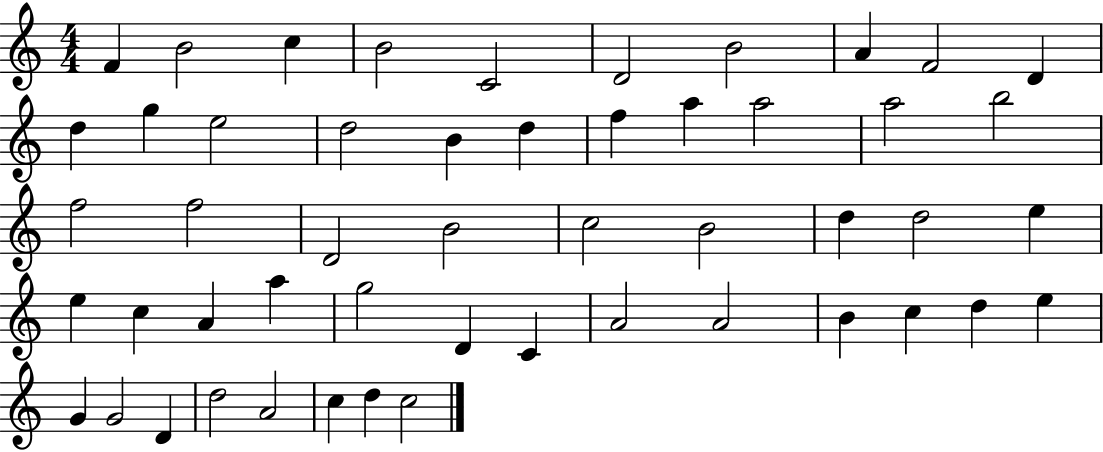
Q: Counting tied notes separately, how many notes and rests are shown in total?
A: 51